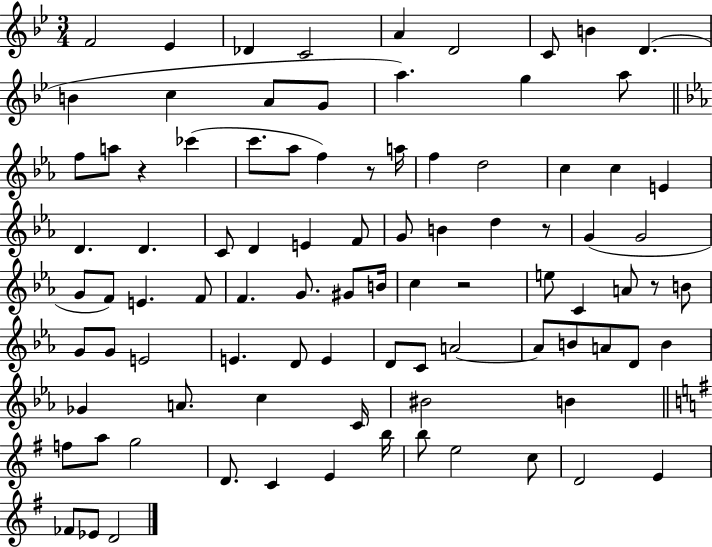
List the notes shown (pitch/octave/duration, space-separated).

F4/h Eb4/q Db4/q C4/h A4/q D4/h C4/e B4/q D4/q. B4/q C5/q A4/e G4/e A5/q. G5/q A5/e F5/e A5/e R/q Cb6/q C6/e. Ab5/e F5/q R/e A5/s F5/q D5/h C5/q C5/q E4/q D4/q. D4/q. C4/e D4/q E4/q F4/e G4/e B4/q D5/q R/e G4/q G4/h G4/e F4/e E4/q. F4/e F4/q. G4/e. G#4/e B4/s C5/q R/h E5/e C4/q A4/e R/e B4/e G4/e G4/e E4/h E4/q. D4/e E4/q D4/e C4/e A4/h A4/e B4/e A4/e D4/e B4/q Gb4/q A4/e. C5/q C4/s B#4/h B4/q F5/e A5/e G5/h D4/e. C4/q E4/q B5/s B5/e E5/h C5/e D4/h E4/q Fb4/e Eb4/e D4/h